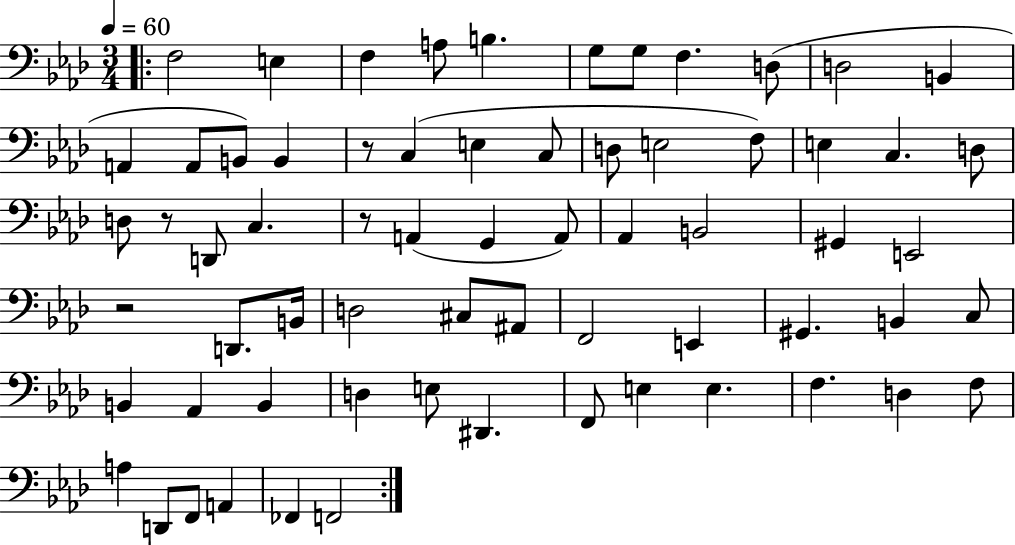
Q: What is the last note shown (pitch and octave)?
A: F2